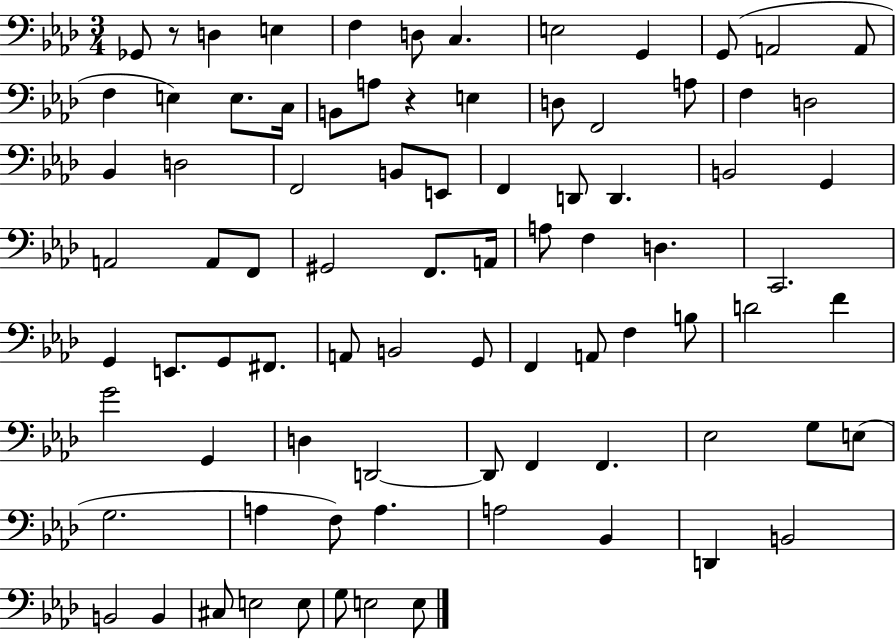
Gb2/e R/e D3/q E3/q F3/q D3/e C3/q. E3/h G2/q G2/e A2/h A2/e F3/q E3/q E3/e. C3/s B2/e A3/e R/q E3/q D3/e F2/h A3/e F3/q D3/h Bb2/q D3/h F2/h B2/e E2/e F2/q D2/e D2/q. B2/h G2/q A2/h A2/e F2/e G#2/h F2/e. A2/s A3/e F3/q D3/q. C2/h. G2/q E2/e. G2/e F#2/e. A2/e B2/h G2/e F2/q A2/e F3/q B3/e D4/h F4/q G4/h G2/q D3/q D2/h D2/e F2/q F2/q. Eb3/h G3/e E3/e G3/h. A3/q F3/e A3/q. A3/h Bb2/q D2/q B2/h B2/h B2/q C#3/e E3/h E3/e G3/e E3/h E3/e